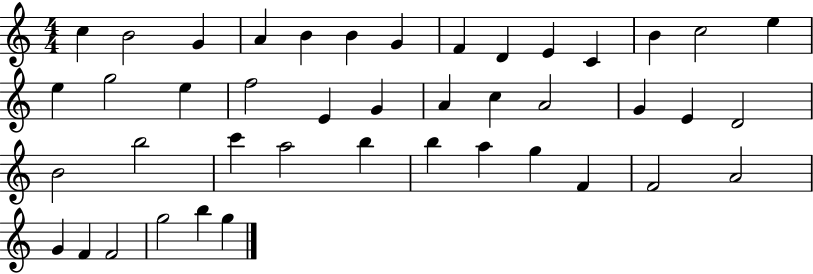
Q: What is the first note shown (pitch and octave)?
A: C5